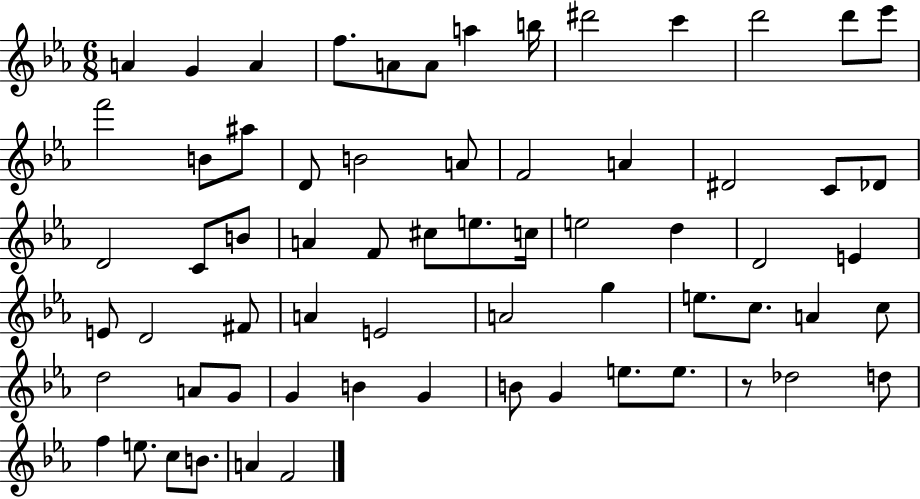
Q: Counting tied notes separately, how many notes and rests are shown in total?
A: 66